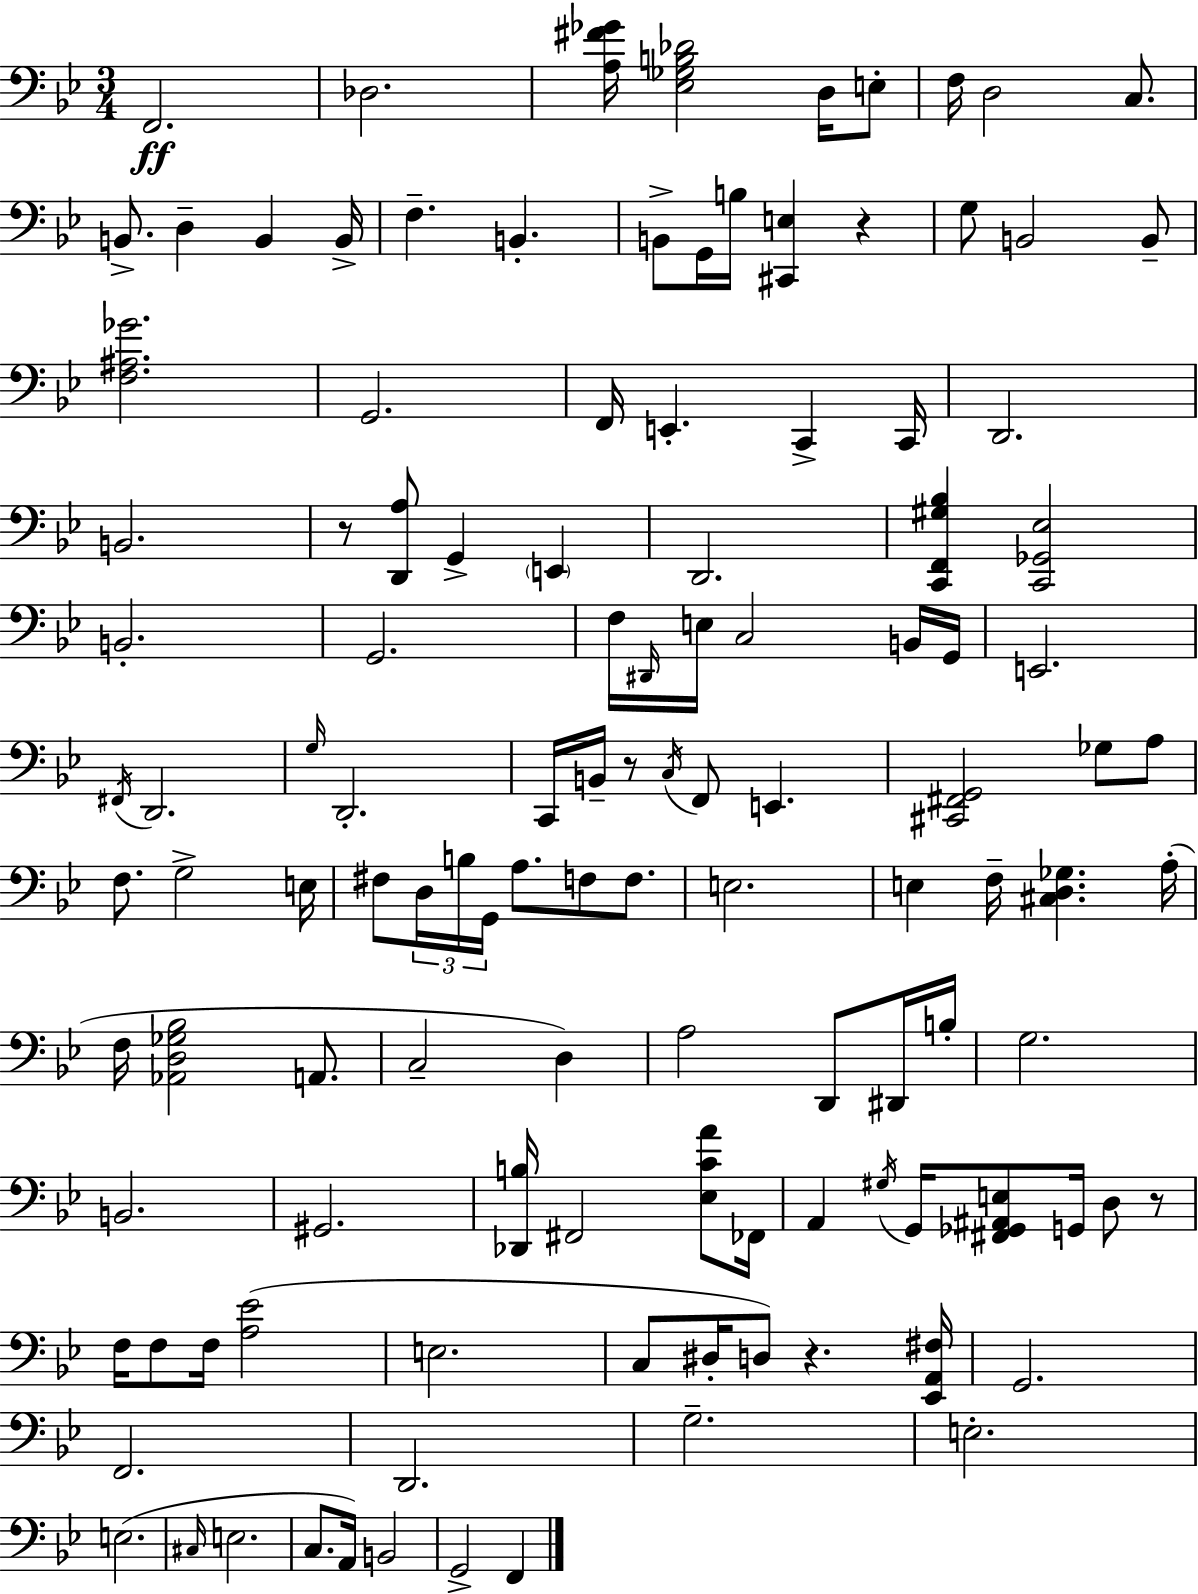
{
  \clef bass
  \numericTimeSignature
  \time 3/4
  \key g \minor
  f,2.\ff | des2. | <a fis' ges'>16 <ees ges b des'>2 d16 e8-. | f16 d2 c8. | \break b,8.-> d4-- b,4 b,16-> | f4.-- b,4.-. | b,8-> g,16 b16 <cis, e>4 r4 | g8 b,2 b,8-- | \break <f ais ges'>2. | g,2. | f,16 e,4.-. c,4-> c,16 | d,2. | \break b,2. | r8 <d, a>8 g,4-> \parenthesize e,4 | d,2. | <c, f, gis bes>4 <c, ges, ees>2 | \break b,2.-. | g,2. | f16 \grace { dis,16 } e16 c2 b,16 g,16 | e,2. | \break \acciaccatura { fis,16 } d,2. | \grace { g16 } d,2.-. | c,16 b,16-- r8 \acciaccatura { c16 } f,8 e,4. | <cis, fis, g,>2 ges8 a8 | \break f8. g2-> e16 | fis8 \tuplet 3/2 { d16 b16 g,16 } a8. f8 f8. | e2. | e4 f16-- <cis d ges>4. a16-.( | \break f16 <aes, d ges bes>2 a,8. | c2-- d4) | a2 d,8 dis,16 b16-. | g2. | \break b,2. | gis,2. | <des, b>16 fis,2 <ees c' a'>8 fes,16 | a,4 \acciaccatura { gis16 } g,16 <fis, ges, ais, e>8 g,16 d8 r8 | \break f16 f8 f16 <a ees'>2( | e2. | c8 dis16-. d8) r4. <ees, a, fis>16 | g,2. | \break f,2. | d,2. | g2.-- | e2.-. | \break e2.( | \grace { cis16 } e2. | c8. a,16) b,2 | g,2-> f,4 | \break \bar "|."
}